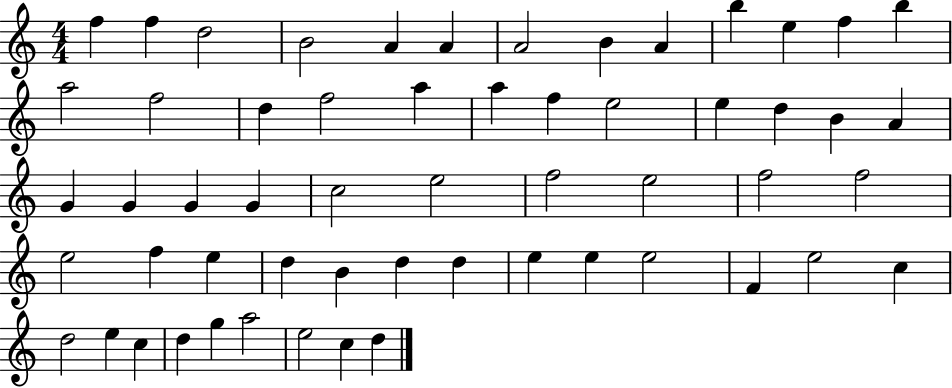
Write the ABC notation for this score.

X:1
T:
M:4/4
L:1/8
K:C
f2 f2 d4 | B4 A2 A2 | A4 B2 A2 | b2 e2 f2 b2 |
a4 f4 | d2 f4 a2 | a2 f2 e4 | e2 d2 B2 A2 |
G2 G2 G2 G2 | c4 e4 | f4 e4 | f4 f4 |
e4 f2 e2 | d2 B2 d2 d2 | e2 e2 e4 | F2 e4 c2 |
d4 e2 c2 | d2 g2 a4 | e4 c2 d2 |]